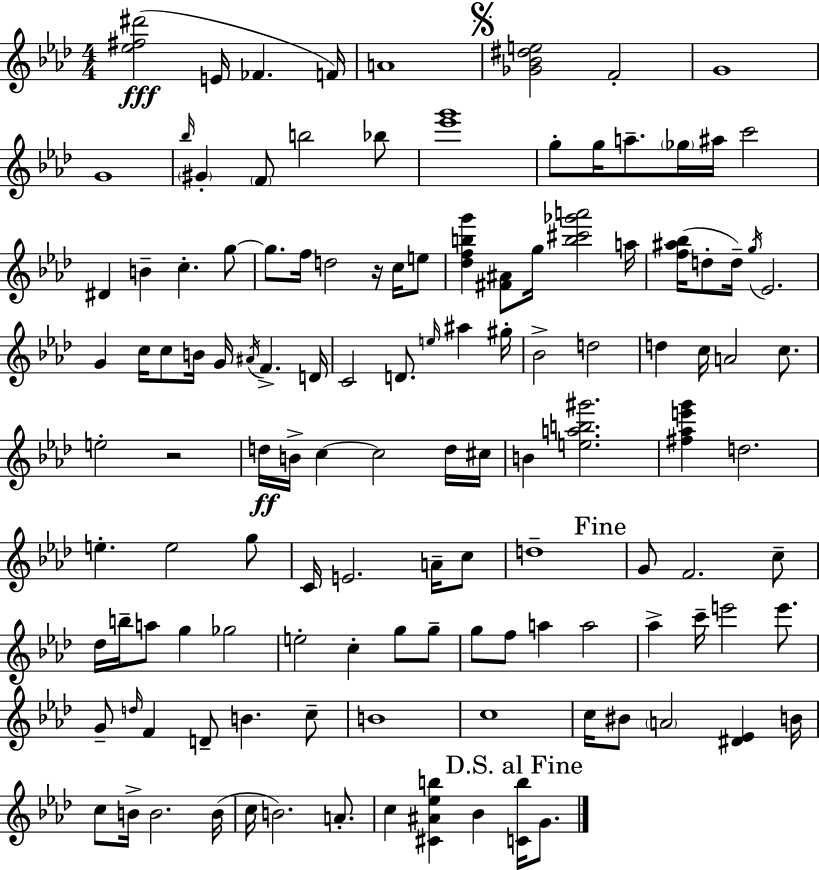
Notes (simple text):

[Eb5,F#5,D#6]/h E4/s Fb4/q. F4/s A4/w [Gb4,Bb4,D#5,E5]/h F4/h G4/w G4/w {Bb5/s} G#4/q F4/e B5/h Bb5/e [Eb6,G6]/w G5/e G5/s A5/e. Gb5/s A#5/s C6/h D#4/q B4/q C5/q. G5/e G5/e. F5/s D5/h R/s C5/s E5/e [Db5,F5,B5,G6]/q [F#4,A#4]/e G5/s [B5,C#6,Gb6,A6]/h A5/s [F5,A#5,Bb5]/s D5/e D5/s {G5/s} Eb4/h. G4/q C5/s C5/e B4/s G4/s {A#4/s} F4/q. D4/s C4/h D4/e. {E5/s} A#5/q G#5/s Bb4/h D5/h D5/q C5/s A4/h C5/e. E5/h R/h D5/s B4/s C5/q C5/h D5/s C#5/s B4/q [E5,A5,B5,G#6]/h. [F#5,Ab5,E6,G6]/q D5/h. E5/q. E5/h G5/e C4/s E4/h. A4/s C5/e D5/w G4/e F4/h. C5/e Db5/s B5/s A5/e G5/q Gb5/h E5/h C5/q G5/e G5/e G5/e F5/e A5/q A5/h Ab5/q C6/s E6/h E6/e. G4/e {D5/s} F4/q D4/e B4/q. C5/e B4/w C5/w C5/s B#4/e A4/h [D#4,Eb4]/q B4/s C5/e B4/s B4/h. B4/s C5/s B4/h. A4/e. C5/q [C#4,A#4,Eb5,B5]/q Bb4/q [C4,B5]/s G4/e.